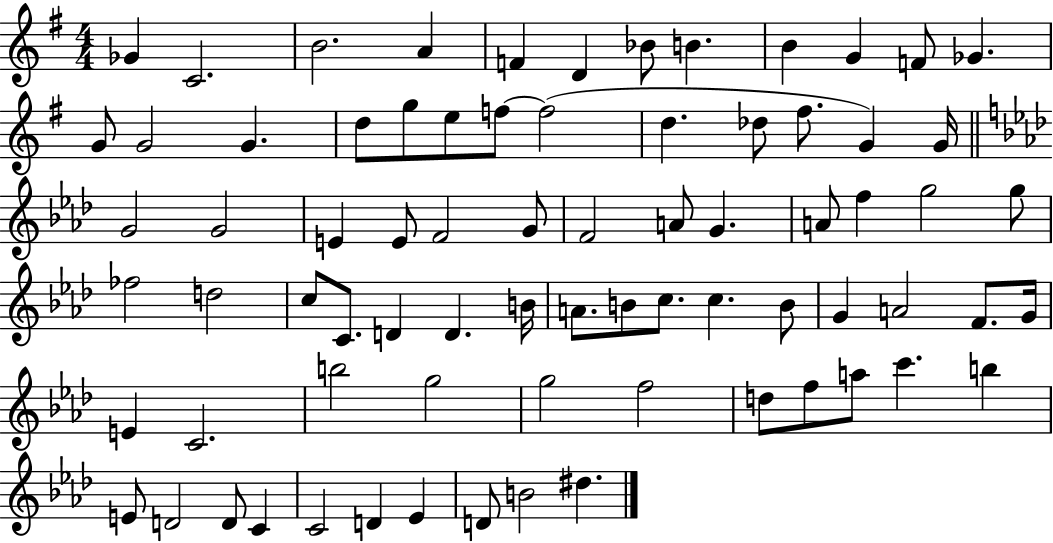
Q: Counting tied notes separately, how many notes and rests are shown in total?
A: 75